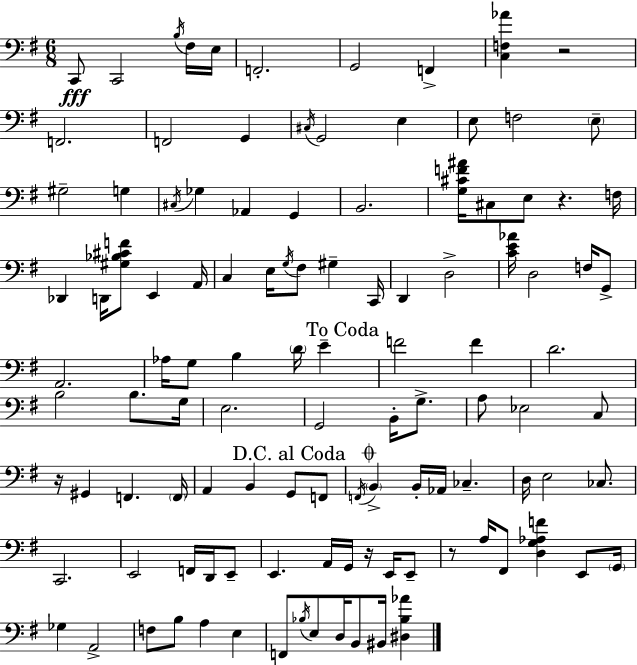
X:1
T:
M:6/8
L:1/8
K:G clef=bass
!fff!C,, C,,4 {/B,/2} F,/2 E,/2 | .=F,,6 | G,,4 !accent!=F,,2 | [C,=F,_A]2 z4 |
=F,,6 | =F,,4 G,,2 | {/^C,/2} G,,4 E,2 | E, =F,4 !tenuto!E, |
!tenuto!^G,4 =G,2 | {/^C,/2} _G,2 _A,,2 =G,,2 | B,,6 | [G,^C=F^A]/2 ^C, E, z3 =F,/2 |
_D,,2 =D,,/2 [^G,_B,^C=F] E,,2 A,,/2 | C,2 E,/2 {/G,/2} F, !tenuto!^G,2 C,,/2 | D,,2 !accent!D,4 | [CE_A]/2 D,4 =F,/2 !accent!G,, |
A,,6 | _A,/2 G, B,2 D/2 !tenuto!E2 "^To Coda"| =F4 =F2 | D6 |
B,4 B,3/2 G,/2 | E,6 | G,,4 .B,,/2 !accent!G,3/2 | A, _E,4 C, |
z/2 ^G,,2 =F,,3 =F,,/2 | A,,2 B,,2 G,, =F,, "^D.C. al Coda"| {/=F,,/2} !coda!!accent!B,,2 .B,,/2 _A,,/2 !tenuto!_C,3 | D,/2 E,4 _C,3/2 |
C,,6 | E,,4 =F,,/2 D,,/2 !tenuto!E,, | E,,3 A,,/2 G,,/2 z/2 E,,/2 !tenuto!E,, | z A,/2 F,, [D,G,_A,=F]2 E,, G,,/2 |
_G,2 !accent!A,,4 | =F, B, A,2 E,2 | =F,, {/_B,/2} E, D,/2 =B,, ^B,,/2 [^D,_B,_A]2 |]